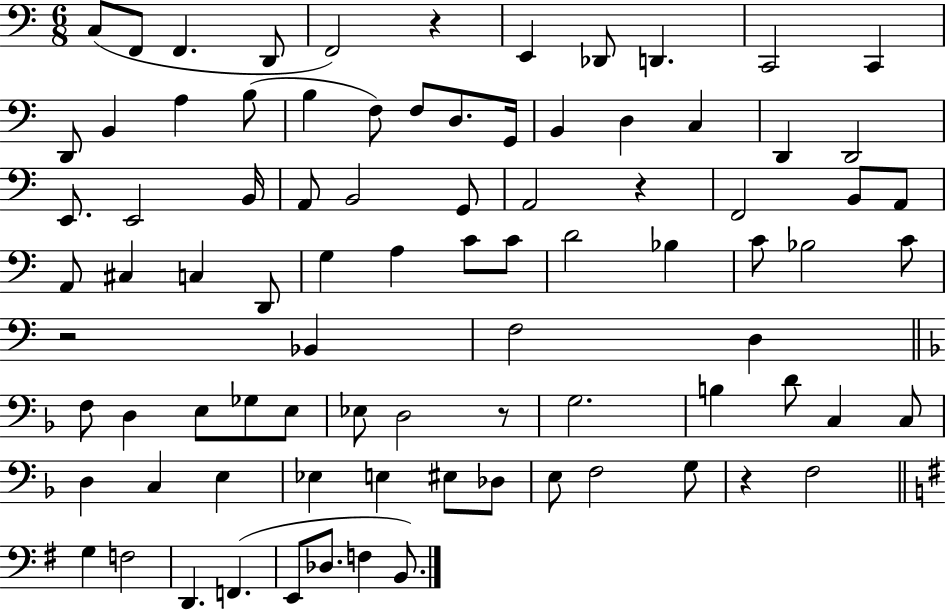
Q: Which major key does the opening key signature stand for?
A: C major